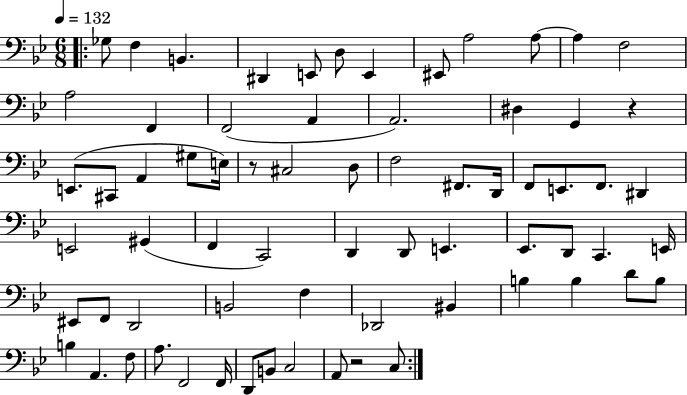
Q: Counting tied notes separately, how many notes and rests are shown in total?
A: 69